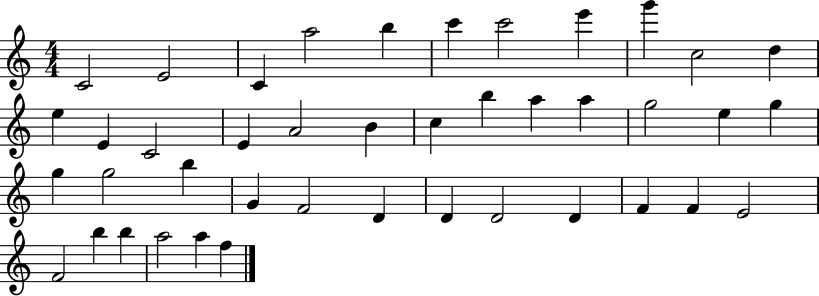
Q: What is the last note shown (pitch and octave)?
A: F5